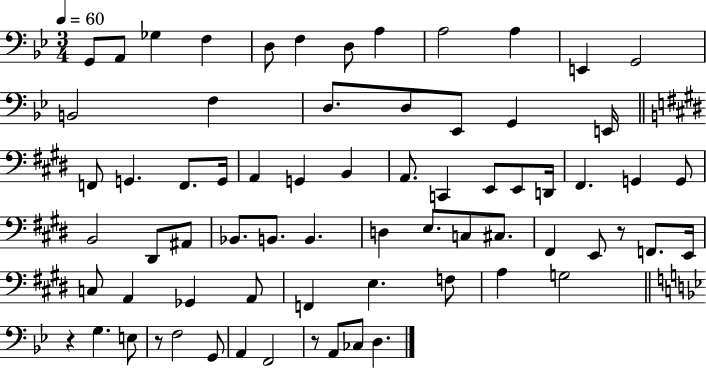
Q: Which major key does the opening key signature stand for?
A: Bb major